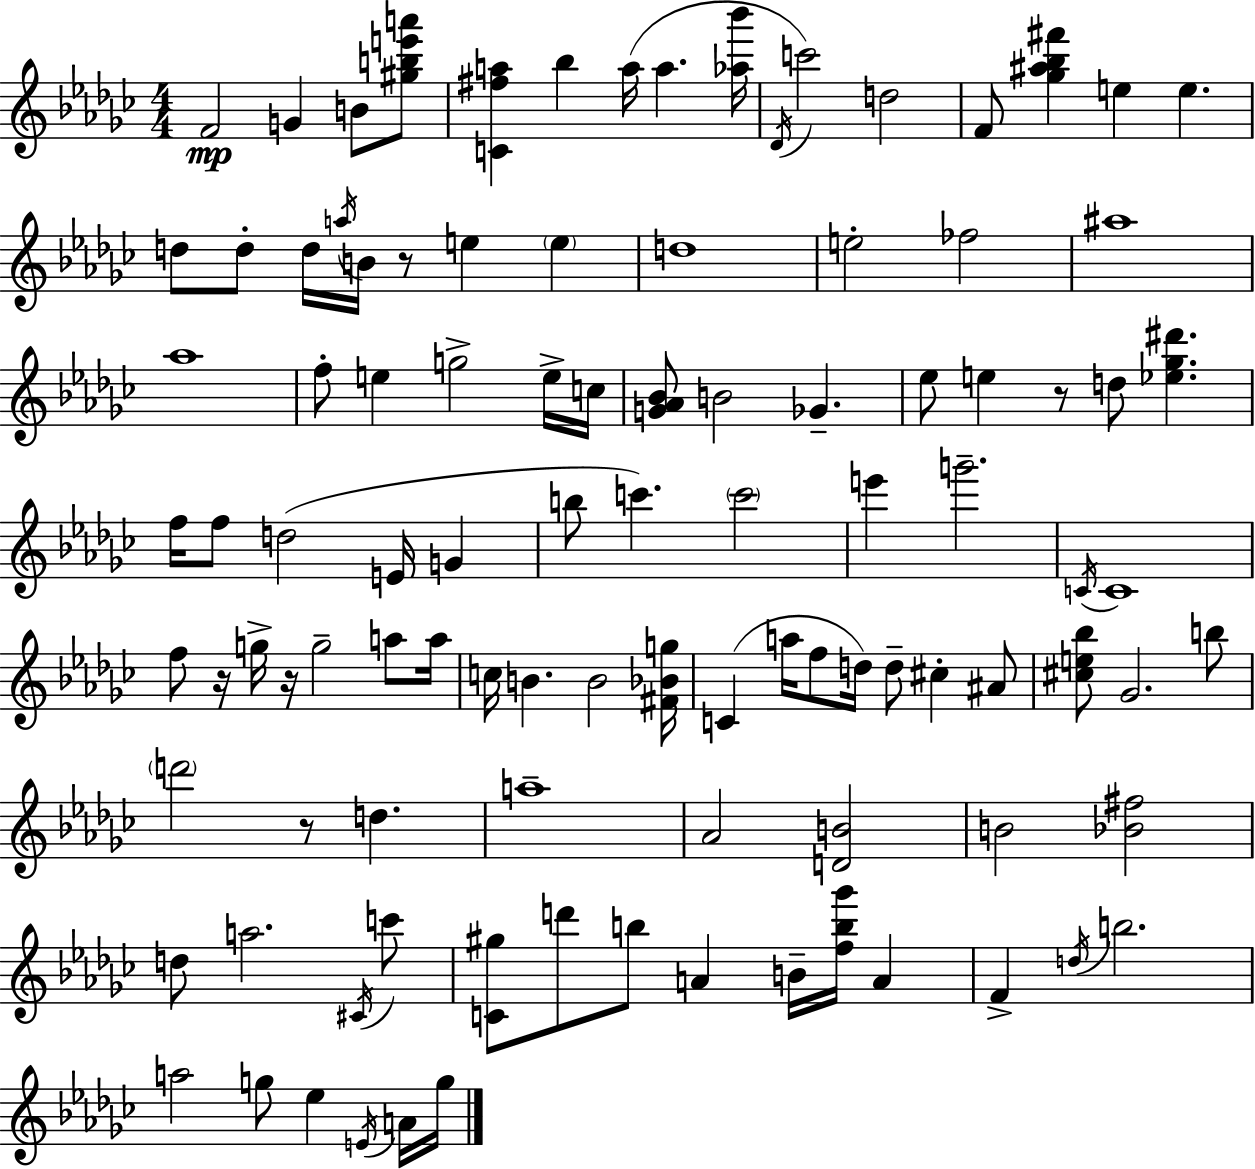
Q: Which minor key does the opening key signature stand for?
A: Eb minor